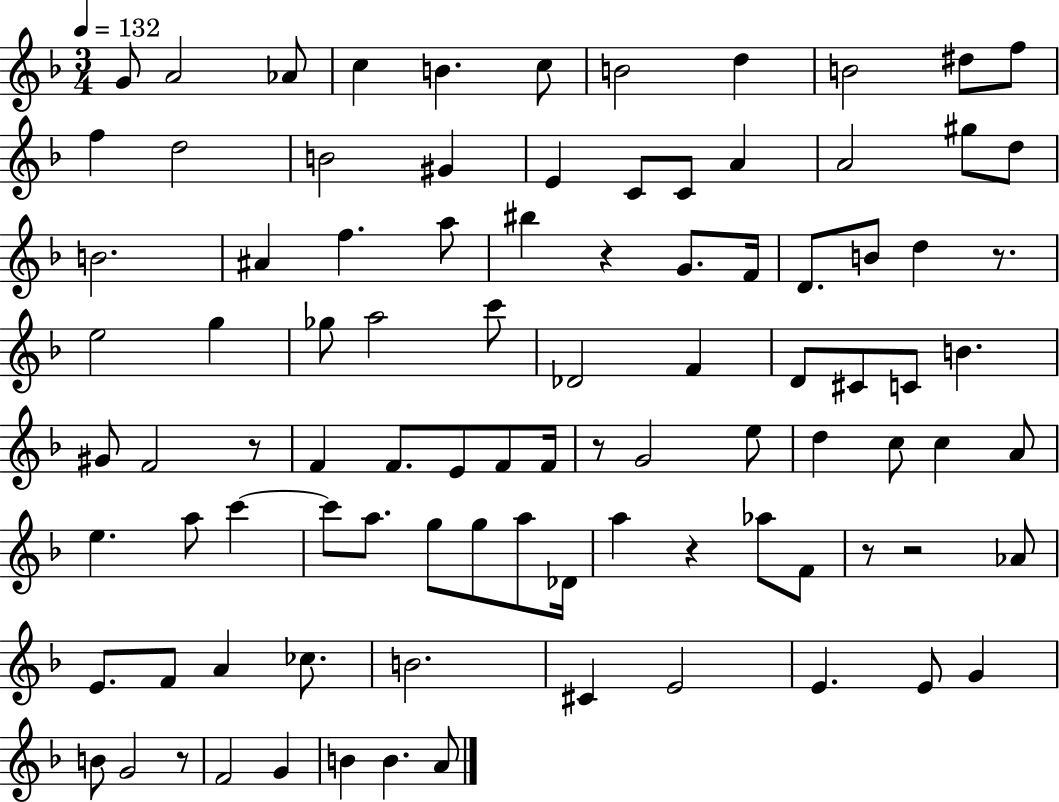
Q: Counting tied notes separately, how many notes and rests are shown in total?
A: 94